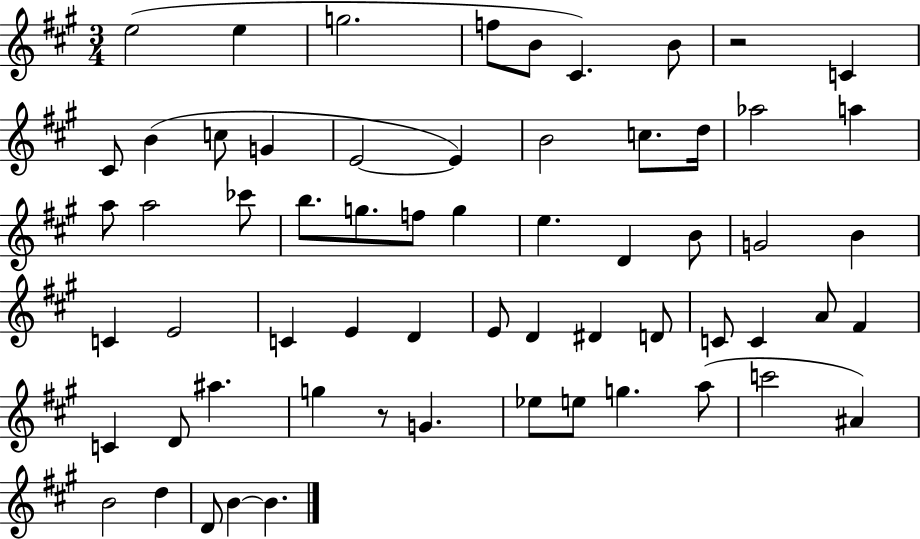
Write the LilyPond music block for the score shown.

{
  \clef treble
  \numericTimeSignature
  \time 3/4
  \key a \major
  e''2( e''4 | g''2. | f''8 b'8 cis'4.) b'8 | r2 c'4 | \break cis'8 b'4( c''8 g'4 | e'2~ e'4) | b'2 c''8. d''16 | aes''2 a''4 | \break a''8 a''2 ces'''8 | b''8. g''8. f''8 g''4 | e''4. d'4 b'8 | g'2 b'4 | \break c'4 e'2 | c'4 e'4 d'4 | e'8 d'4 dis'4 d'8 | c'8 c'4 a'8 fis'4 | \break c'4 d'8 ais''4. | g''4 r8 g'4. | ees''8 e''8 g''4. a''8( | c'''2 ais'4) | \break b'2 d''4 | d'8 b'4~ b'4. | \bar "|."
}